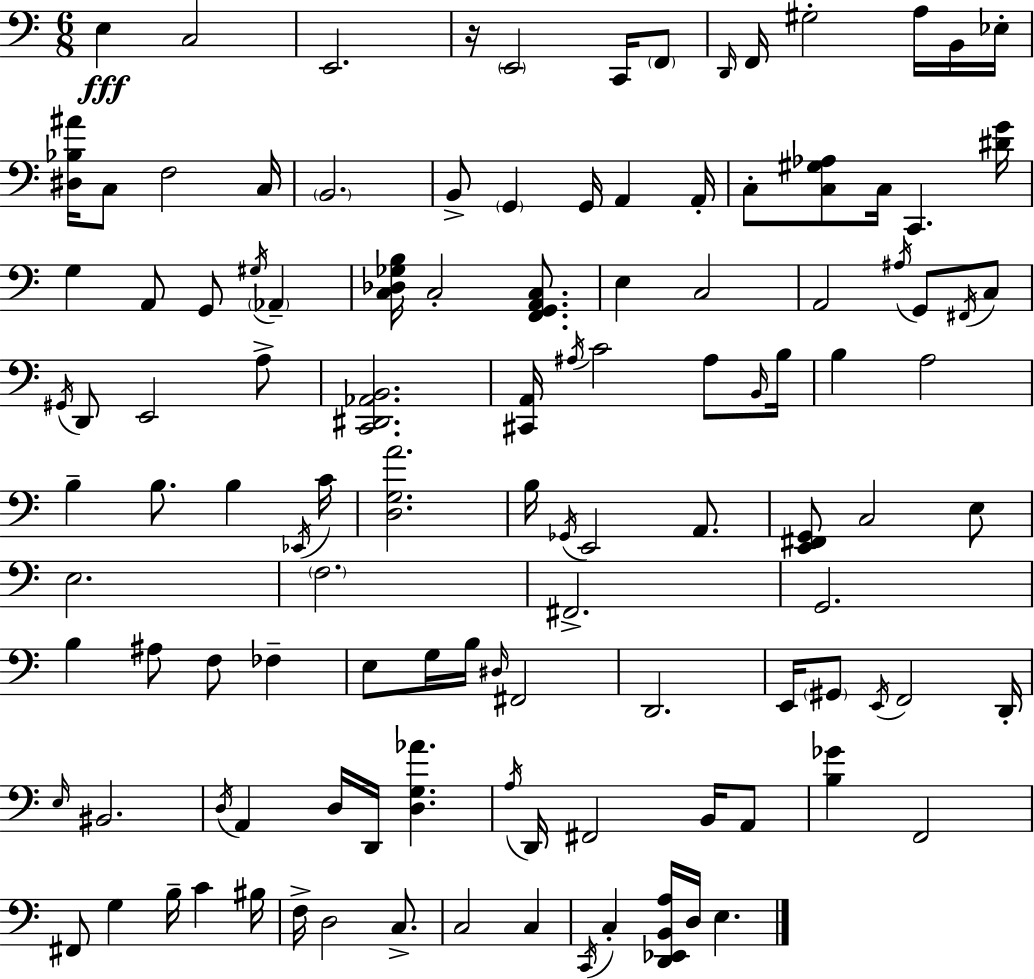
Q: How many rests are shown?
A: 1